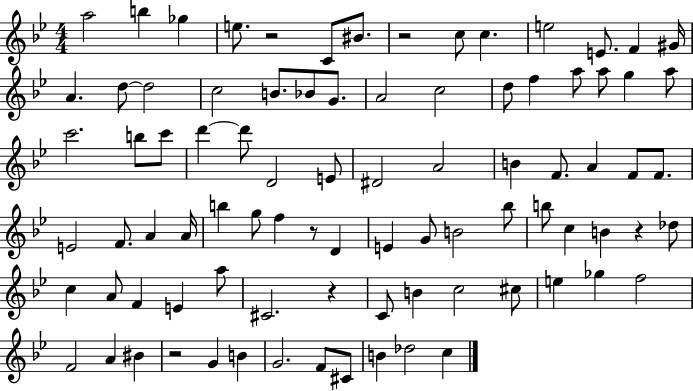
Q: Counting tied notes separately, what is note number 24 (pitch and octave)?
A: A5